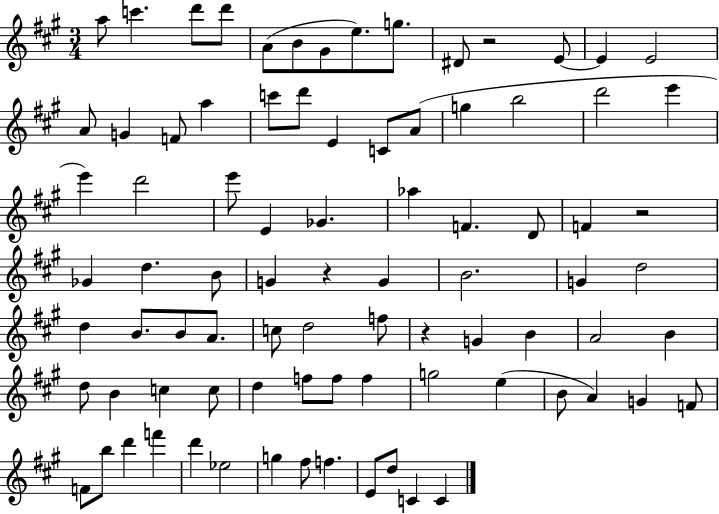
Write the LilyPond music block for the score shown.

{
  \clef treble
  \numericTimeSignature
  \time 3/4
  \key a \major
  a''8 c'''4. d'''8 d'''8 | a'8( b'8 gis'8 e''8.) g''8. | dis'8 r2 e'8~ | e'4 e'2 | \break a'8 g'4 f'8 a''4 | c'''8 d'''8 e'4 c'8 a'8( | g''4 b''2 | d'''2 e'''4 | \break e'''4) d'''2 | e'''8 e'4 ges'4. | aes''4 f'4. d'8 | f'4 r2 | \break ges'4 d''4. b'8 | g'4 r4 g'4 | b'2. | g'4 d''2 | \break d''4 b'8. b'8 a'8. | c''8 d''2 f''8 | r4 g'4 b'4 | a'2 b'4 | \break d''8 b'4 c''4 c''8 | d''4 f''8 f''8 f''4 | g''2 e''4( | b'8 a'4) g'4 f'8 | \break f'8 b''8 d'''4 f'''4 | d'''4 ees''2 | g''4 fis''8 f''4. | e'8 d''8 c'4 c'4 | \break \bar "|."
}